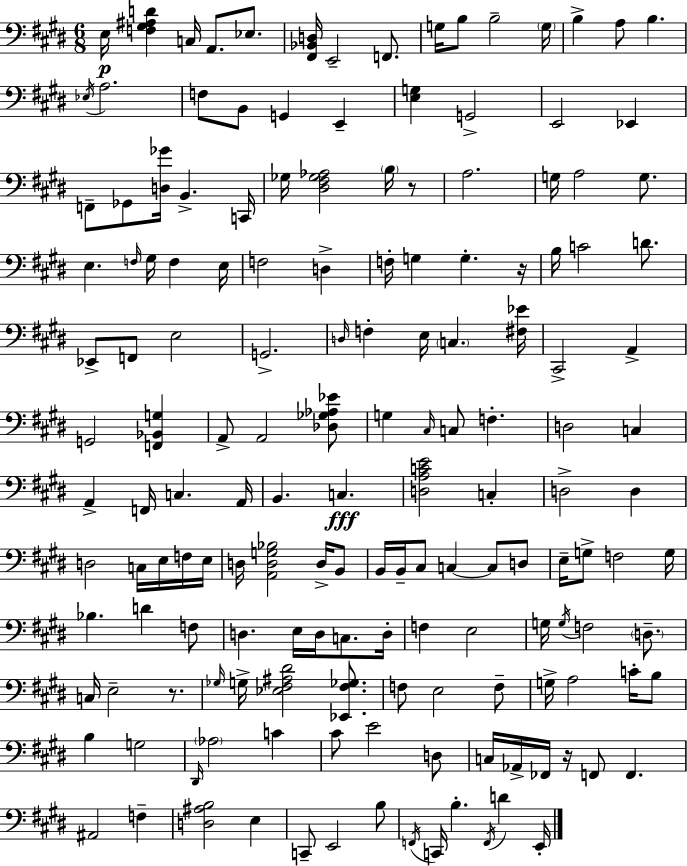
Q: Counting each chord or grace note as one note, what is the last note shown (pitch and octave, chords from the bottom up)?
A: E2